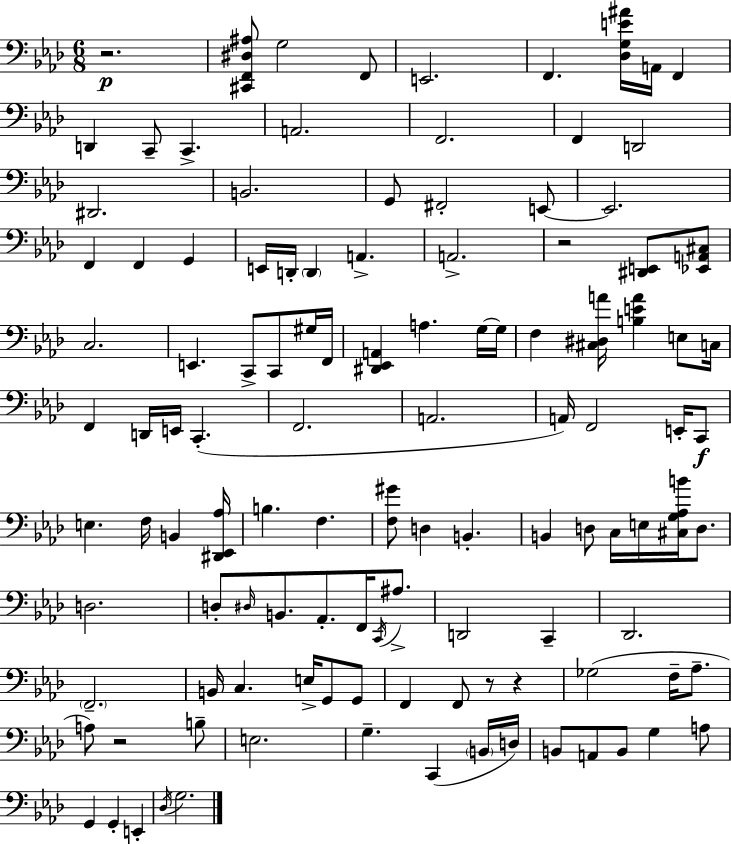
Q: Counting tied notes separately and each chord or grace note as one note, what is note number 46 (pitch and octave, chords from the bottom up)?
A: C3